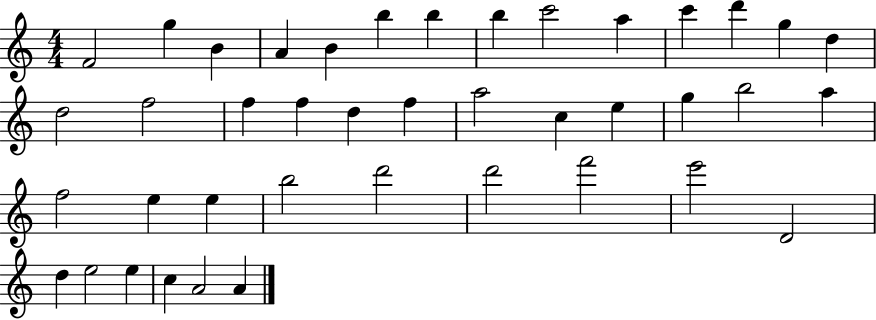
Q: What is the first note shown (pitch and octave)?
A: F4